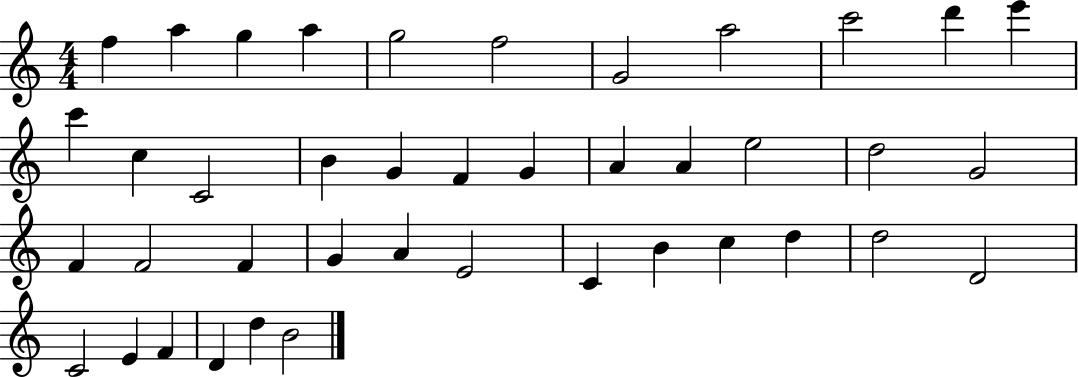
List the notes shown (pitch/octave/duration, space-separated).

F5/q A5/q G5/q A5/q G5/h F5/h G4/h A5/h C6/h D6/q E6/q C6/q C5/q C4/h B4/q G4/q F4/q G4/q A4/q A4/q E5/h D5/h G4/h F4/q F4/h F4/q G4/q A4/q E4/h C4/q B4/q C5/q D5/q D5/h D4/h C4/h E4/q F4/q D4/q D5/q B4/h